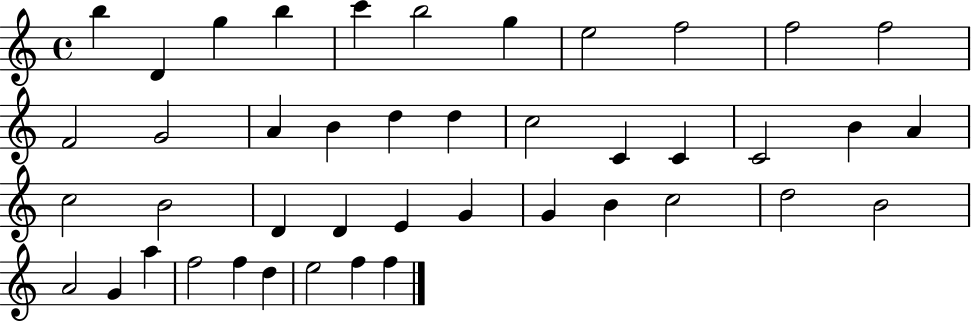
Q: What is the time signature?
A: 4/4